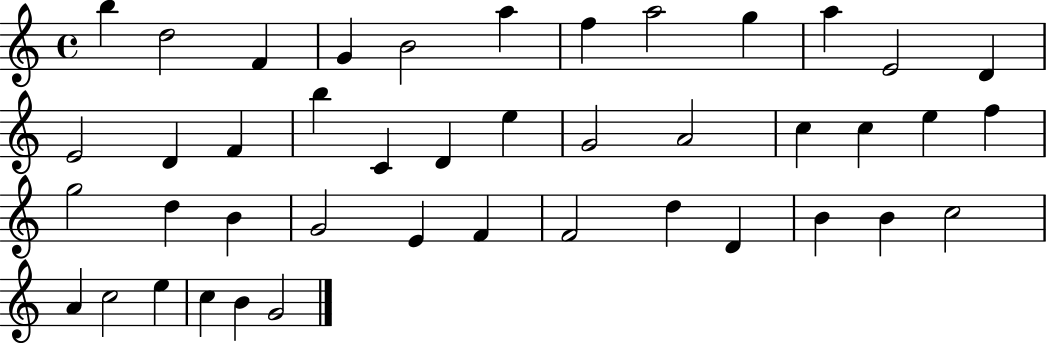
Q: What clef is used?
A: treble